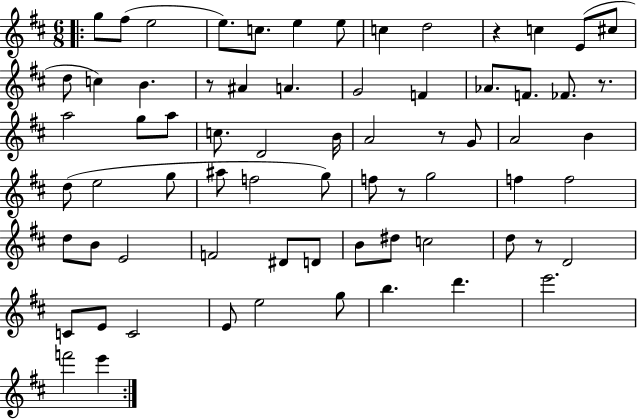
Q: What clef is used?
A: treble